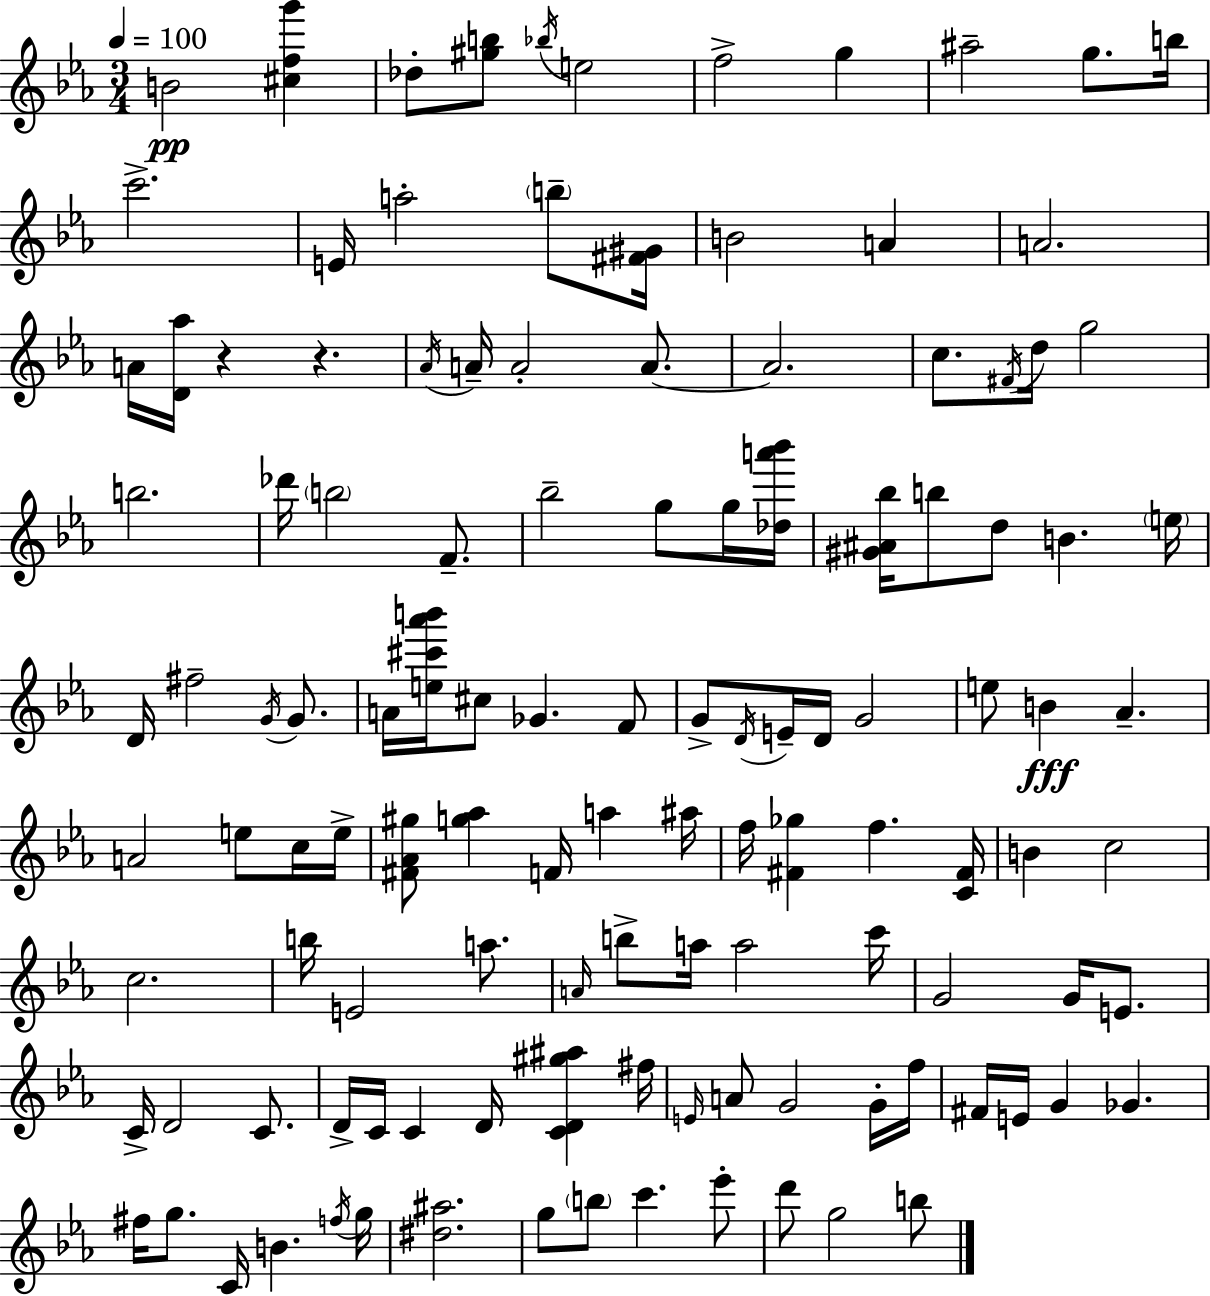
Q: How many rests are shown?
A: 2